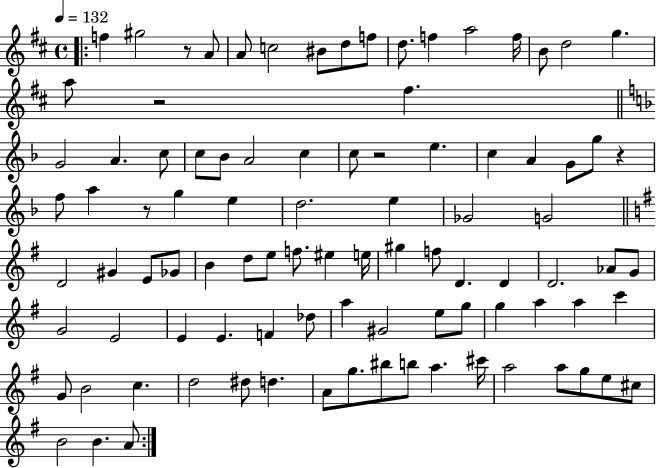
X:1
T:
M:C
L:1/8
Q:1/4=132
K:D
|: =f2 ^g4 z A | A =c4 ^B d =f | d3/2 =f2 a4 =f/2 | B d4 g3 |
a z4 f3 ||
K:F
G4 A3 c | c B A4 c2 | c z4 e3 | c2 A2 G g z2 |
f a2 z g2 e2 | d6 e2 | _G4 =G4 ||
K:Em
D4 ^G2 E _G | B2 d e =f3/2 ^e2 =e/2 | ^g2 =f D3 D2 | D6 _A G |
G4 E4 | E2 E3 =F2 _d | a2 ^G4 e =g | g2 a2 a2 c'2 |
G B4 c3 | d4 ^d =d3 | A g3/2 ^b =b a3 ^c'/2 | a4 a g e ^c |
B4 B3 A :|